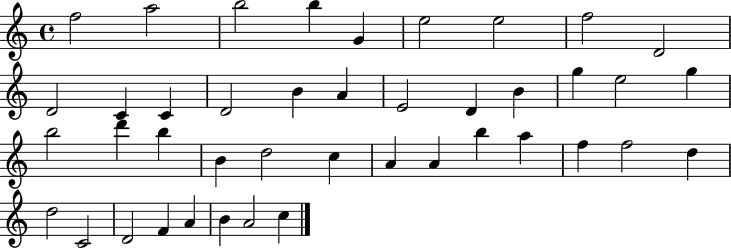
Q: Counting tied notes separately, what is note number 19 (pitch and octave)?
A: G5